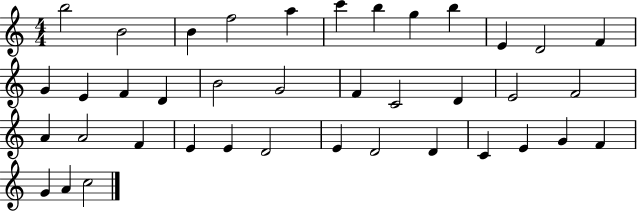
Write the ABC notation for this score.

X:1
T:
M:4/4
L:1/8
K:C
b4 B4 | B2 f4 a2 | c'2 b2 g2 b2 | E2 D4 F2 |
G2 E2 F2 D2 | B4 G4 | F2 C4 D2 | E4 F4 |
A2 A4 F2 | E2 E2 D4 | E2 D4 D2 | C2 E2 G2 F2 |
G2 A2 c4 |]